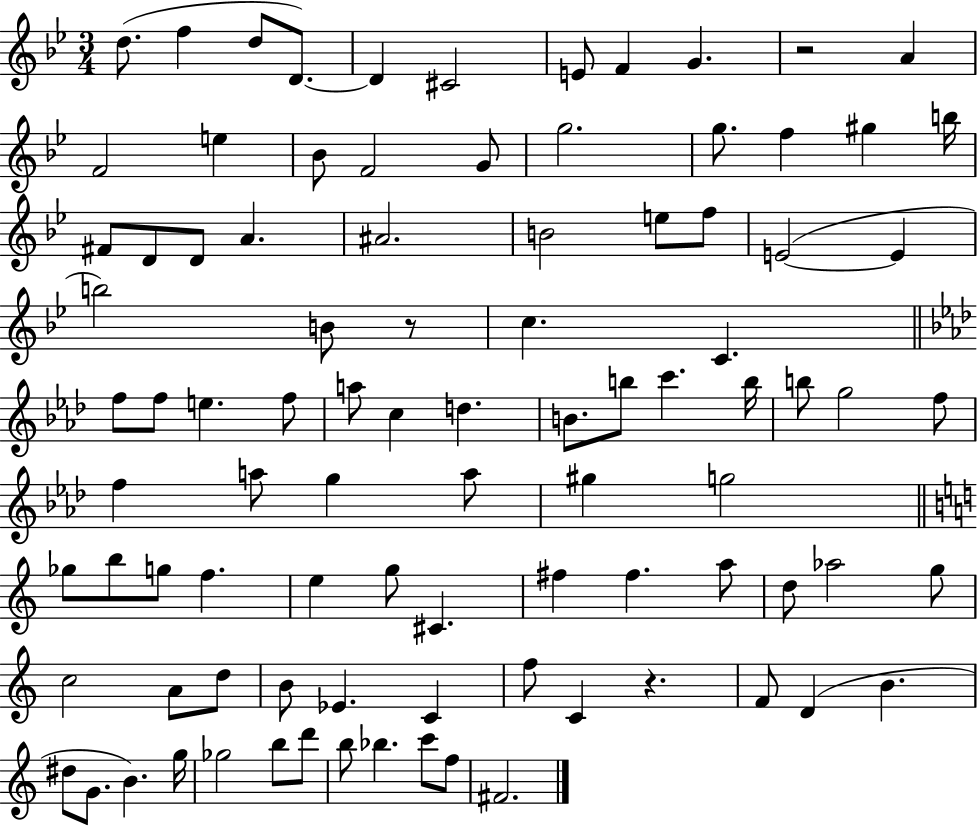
D5/e. F5/q D5/e D4/e. D4/q C#4/h E4/e F4/q G4/q. R/h A4/q F4/h E5/q Bb4/e F4/h G4/e G5/h. G5/e. F5/q G#5/q B5/s F#4/e D4/e D4/e A4/q. A#4/h. B4/h E5/e F5/e E4/h E4/q B5/h B4/e R/e C5/q. C4/q. F5/e F5/e E5/q. F5/e A5/e C5/q D5/q. B4/e. B5/e C6/q. B5/s B5/e G5/h F5/e F5/q A5/e G5/q A5/e G#5/q G5/h Gb5/e B5/e G5/e F5/q. E5/q G5/e C#4/q. F#5/q F#5/q. A5/e D5/e Ab5/h G5/e C5/h A4/e D5/e B4/e Eb4/q. C4/q F5/e C4/q R/q. F4/e D4/q B4/q. D#5/e G4/e. B4/q. G5/s Gb5/h B5/e D6/e B5/e Bb5/q. C6/e F5/e F#4/h.